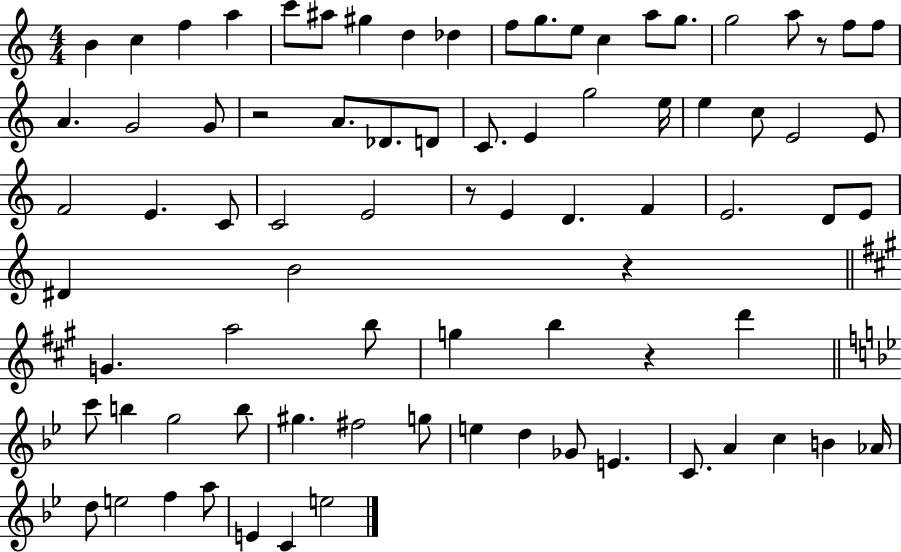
{
  \clef treble
  \numericTimeSignature
  \time 4/4
  \key c \major
  b'4 c''4 f''4 a''4 | c'''8 ais''8 gis''4 d''4 des''4 | f''8 g''8. e''8 c''4 a''8 g''8. | g''2 a''8 r8 f''8 f''8 | \break a'4. g'2 g'8 | r2 a'8. des'8. d'8 | c'8. e'4 g''2 e''16 | e''4 c''8 e'2 e'8 | \break f'2 e'4. c'8 | c'2 e'2 | r8 e'4 d'4. f'4 | e'2. d'8 e'8 | \break dis'4 b'2 r4 | \bar "||" \break \key a \major g'4. a''2 b''8 | g''4 b''4 r4 d'''4 | \bar "||" \break \key bes \major c'''8 b''4 g''2 b''8 | gis''4. fis''2 g''8 | e''4 d''4 ges'8 e'4. | c'8. a'4 c''4 b'4 aes'16 | \break d''8 e''2 f''4 a''8 | e'4 c'4 e''2 | \bar "|."
}